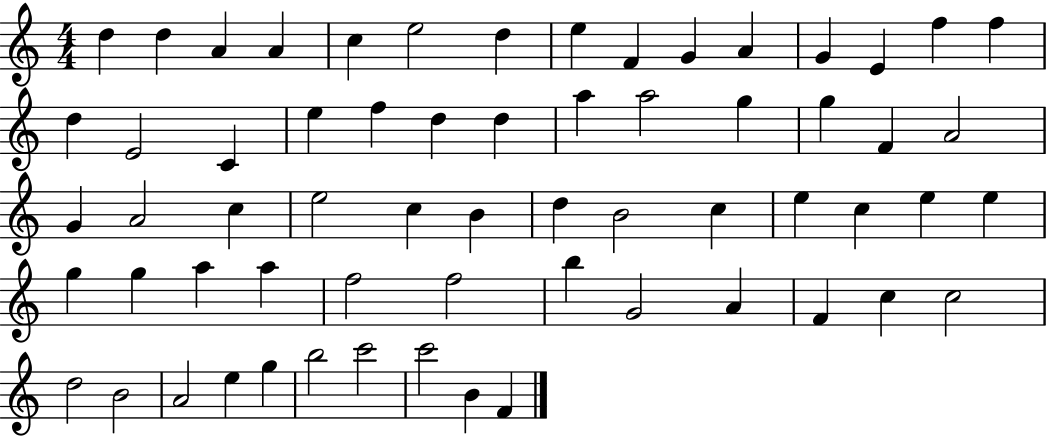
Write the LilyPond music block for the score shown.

{
  \clef treble
  \numericTimeSignature
  \time 4/4
  \key c \major
  d''4 d''4 a'4 a'4 | c''4 e''2 d''4 | e''4 f'4 g'4 a'4 | g'4 e'4 f''4 f''4 | \break d''4 e'2 c'4 | e''4 f''4 d''4 d''4 | a''4 a''2 g''4 | g''4 f'4 a'2 | \break g'4 a'2 c''4 | e''2 c''4 b'4 | d''4 b'2 c''4 | e''4 c''4 e''4 e''4 | \break g''4 g''4 a''4 a''4 | f''2 f''2 | b''4 g'2 a'4 | f'4 c''4 c''2 | \break d''2 b'2 | a'2 e''4 g''4 | b''2 c'''2 | c'''2 b'4 f'4 | \break \bar "|."
}